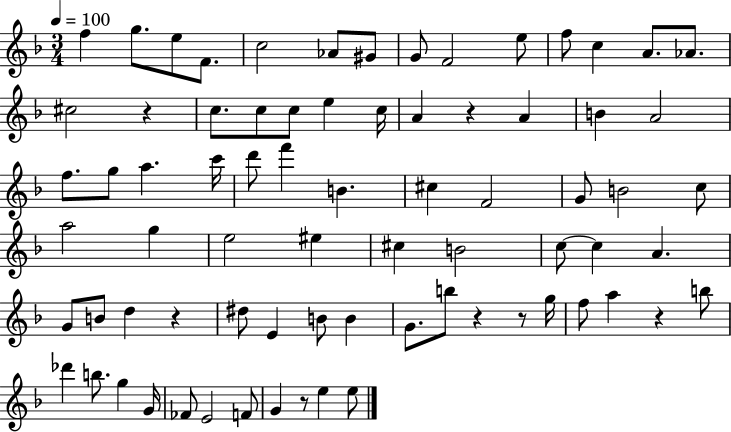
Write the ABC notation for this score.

X:1
T:
M:3/4
L:1/8
Q:1/4=100
K:F
f2 g3/2 e F3/2 | c4 _A ^G | G F4 e | f c2 A3/2 _A3/2 |
^c4 z2 | c3/2 c c e2 c/2 | A2 z2 A2 | =B2 A4 |
f3/2 g a3 c'/2 | d' f'2 =B3 | ^c2 F4 | G =B4 c |
a4 g2 | e4 ^e2 | ^c2 =B4 | c- c2 A3 |
G =B d2 z2 | ^d E2 =B =B2 | G3/2 =b z2 z g/2 | f a2 z2 =b |
_d'2 =b3/2 g2 G/2 | _F E4 =F | G2 z e2 e |]